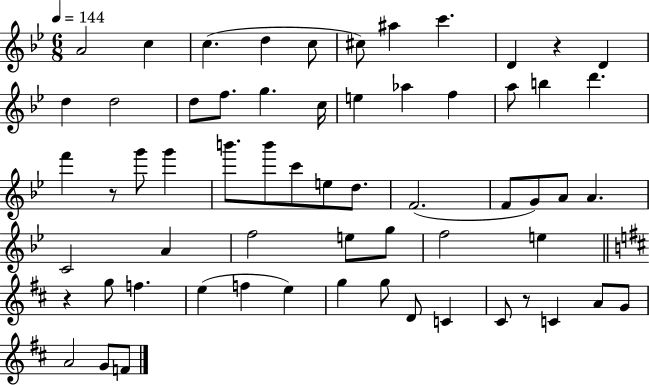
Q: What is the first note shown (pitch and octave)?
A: A4